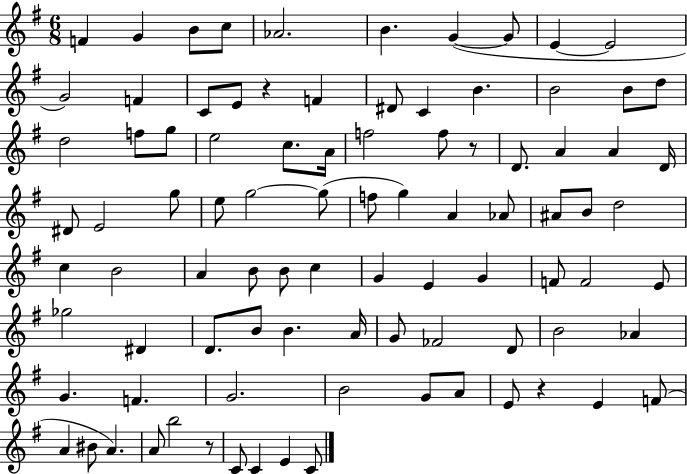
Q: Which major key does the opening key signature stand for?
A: G major